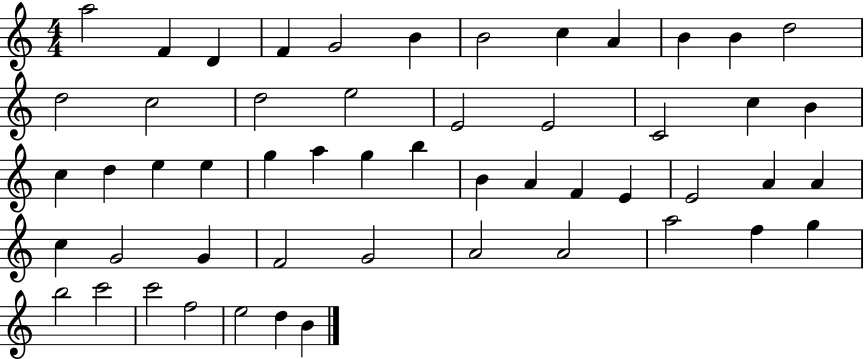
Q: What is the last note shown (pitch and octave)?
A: B4